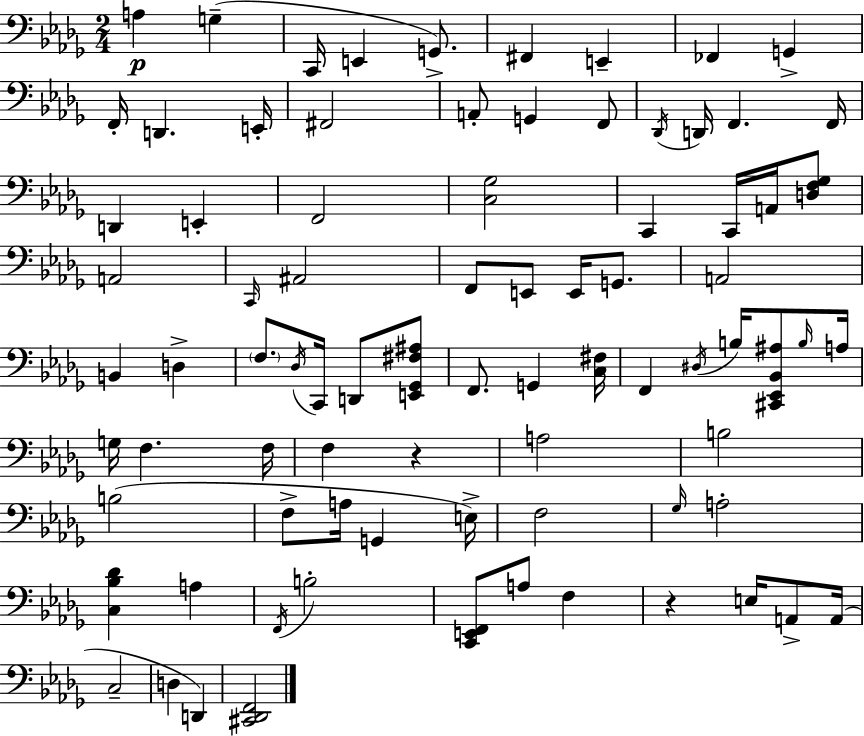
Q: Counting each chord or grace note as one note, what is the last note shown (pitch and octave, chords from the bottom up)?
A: [C#2,Db2,F2]